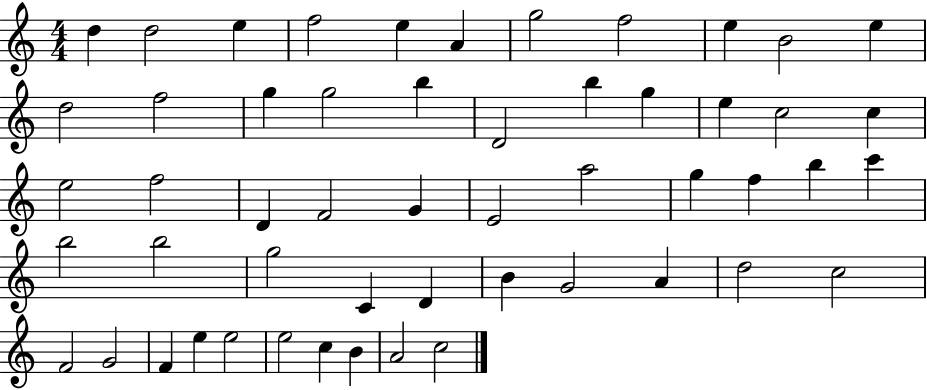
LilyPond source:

{
  \clef treble
  \numericTimeSignature
  \time 4/4
  \key c \major
  d''4 d''2 e''4 | f''2 e''4 a'4 | g''2 f''2 | e''4 b'2 e''4 | \break d''2 f''2 | g''4 g''2 b''4 | d'2 b''4 g''4 | e''4 c''2 c''4 | \break e''2 f''2 | d'4 f'2 g'4 | e'2 a''2 | g''4 f''4 b''4 c'''4 | \break b''2 b''2 | g''2 c'4 d'4 | b'4 g'2 a'4 | d''2 c''2 | \break f'2 g'2 | f'4 e''4 e''2 | e''2 c''4 b'4 | a'2 c''2 | \break \bar "|."
}